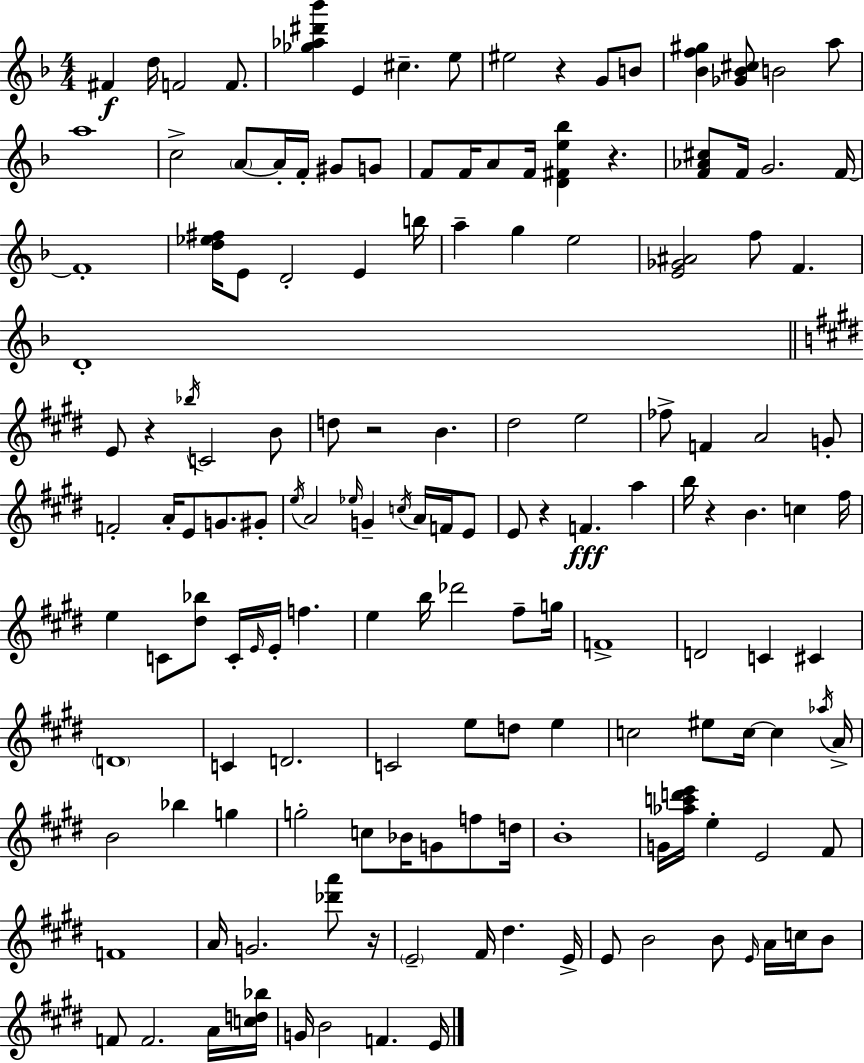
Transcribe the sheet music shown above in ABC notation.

X:1
T:
M:4/4
L:1/8
K:Dm
!f!^F2 d/2 =F4 =F3/2 | [_g_a^d'b']2 E2 !tenuto!^c3 e | ^e4 z2 G =B | [Bf^g]2 [_GB^c] =B4 a |
a8 | !accent!c4 A- .A/2 .F/2 ^G =G | F F/2 A F/2 [D^Feb]2 z3 | [F_A^c] F/2 G6 F/2- |
.F8 | [d_e^f]/2 =E .D4 =E2 =b/2 | !tenuto!a2 g2 e4 | [E_G^A]4 f F3 |
.D8 ||
K:E
E z2 {/_b/2} =C4 =B | =d z4 B3 | d4 e4 | !accent!_f =F2 A4 .=G |
.=F4 .A/2 E =G3/2 .^G | {/e/2} A4 {_e/2} !tenuto!=G2 {/=c/2} A/2 =F/2 =E | E z2 !fff!=F3 a2 | b/2 z2 B3 =c2 f/2 |
e2 =C [d_b] .=C/2 {E/2} .E/2 =f3 | e2 b/2 _d'4 !tenuto!f =g/2 | !accent!=F8 | =D4 =C2 ^C2 |
=D8 | =C2 =D6 | =C4 e =d e2 | =c4 ^e =c/2- =c2 {/_a/2} !accent!=A/2 |
B4 _b2 =g2 | .=g4 =c _B/2 =G =f =d/2 | .B8 | =G/2 [_a=c'=d'e']/2 .e2 E4 F |
=F8 | A/2 =G6 [_d'a'] z/2 | !tenuto!E4 F/2 d3 !accent!E/2 | E B4 B {E/2} A/2 =c/2 B |
=F =F6 A/2 [=c=d_b]/2 | =G/2 B4 =F3 E/2 |]